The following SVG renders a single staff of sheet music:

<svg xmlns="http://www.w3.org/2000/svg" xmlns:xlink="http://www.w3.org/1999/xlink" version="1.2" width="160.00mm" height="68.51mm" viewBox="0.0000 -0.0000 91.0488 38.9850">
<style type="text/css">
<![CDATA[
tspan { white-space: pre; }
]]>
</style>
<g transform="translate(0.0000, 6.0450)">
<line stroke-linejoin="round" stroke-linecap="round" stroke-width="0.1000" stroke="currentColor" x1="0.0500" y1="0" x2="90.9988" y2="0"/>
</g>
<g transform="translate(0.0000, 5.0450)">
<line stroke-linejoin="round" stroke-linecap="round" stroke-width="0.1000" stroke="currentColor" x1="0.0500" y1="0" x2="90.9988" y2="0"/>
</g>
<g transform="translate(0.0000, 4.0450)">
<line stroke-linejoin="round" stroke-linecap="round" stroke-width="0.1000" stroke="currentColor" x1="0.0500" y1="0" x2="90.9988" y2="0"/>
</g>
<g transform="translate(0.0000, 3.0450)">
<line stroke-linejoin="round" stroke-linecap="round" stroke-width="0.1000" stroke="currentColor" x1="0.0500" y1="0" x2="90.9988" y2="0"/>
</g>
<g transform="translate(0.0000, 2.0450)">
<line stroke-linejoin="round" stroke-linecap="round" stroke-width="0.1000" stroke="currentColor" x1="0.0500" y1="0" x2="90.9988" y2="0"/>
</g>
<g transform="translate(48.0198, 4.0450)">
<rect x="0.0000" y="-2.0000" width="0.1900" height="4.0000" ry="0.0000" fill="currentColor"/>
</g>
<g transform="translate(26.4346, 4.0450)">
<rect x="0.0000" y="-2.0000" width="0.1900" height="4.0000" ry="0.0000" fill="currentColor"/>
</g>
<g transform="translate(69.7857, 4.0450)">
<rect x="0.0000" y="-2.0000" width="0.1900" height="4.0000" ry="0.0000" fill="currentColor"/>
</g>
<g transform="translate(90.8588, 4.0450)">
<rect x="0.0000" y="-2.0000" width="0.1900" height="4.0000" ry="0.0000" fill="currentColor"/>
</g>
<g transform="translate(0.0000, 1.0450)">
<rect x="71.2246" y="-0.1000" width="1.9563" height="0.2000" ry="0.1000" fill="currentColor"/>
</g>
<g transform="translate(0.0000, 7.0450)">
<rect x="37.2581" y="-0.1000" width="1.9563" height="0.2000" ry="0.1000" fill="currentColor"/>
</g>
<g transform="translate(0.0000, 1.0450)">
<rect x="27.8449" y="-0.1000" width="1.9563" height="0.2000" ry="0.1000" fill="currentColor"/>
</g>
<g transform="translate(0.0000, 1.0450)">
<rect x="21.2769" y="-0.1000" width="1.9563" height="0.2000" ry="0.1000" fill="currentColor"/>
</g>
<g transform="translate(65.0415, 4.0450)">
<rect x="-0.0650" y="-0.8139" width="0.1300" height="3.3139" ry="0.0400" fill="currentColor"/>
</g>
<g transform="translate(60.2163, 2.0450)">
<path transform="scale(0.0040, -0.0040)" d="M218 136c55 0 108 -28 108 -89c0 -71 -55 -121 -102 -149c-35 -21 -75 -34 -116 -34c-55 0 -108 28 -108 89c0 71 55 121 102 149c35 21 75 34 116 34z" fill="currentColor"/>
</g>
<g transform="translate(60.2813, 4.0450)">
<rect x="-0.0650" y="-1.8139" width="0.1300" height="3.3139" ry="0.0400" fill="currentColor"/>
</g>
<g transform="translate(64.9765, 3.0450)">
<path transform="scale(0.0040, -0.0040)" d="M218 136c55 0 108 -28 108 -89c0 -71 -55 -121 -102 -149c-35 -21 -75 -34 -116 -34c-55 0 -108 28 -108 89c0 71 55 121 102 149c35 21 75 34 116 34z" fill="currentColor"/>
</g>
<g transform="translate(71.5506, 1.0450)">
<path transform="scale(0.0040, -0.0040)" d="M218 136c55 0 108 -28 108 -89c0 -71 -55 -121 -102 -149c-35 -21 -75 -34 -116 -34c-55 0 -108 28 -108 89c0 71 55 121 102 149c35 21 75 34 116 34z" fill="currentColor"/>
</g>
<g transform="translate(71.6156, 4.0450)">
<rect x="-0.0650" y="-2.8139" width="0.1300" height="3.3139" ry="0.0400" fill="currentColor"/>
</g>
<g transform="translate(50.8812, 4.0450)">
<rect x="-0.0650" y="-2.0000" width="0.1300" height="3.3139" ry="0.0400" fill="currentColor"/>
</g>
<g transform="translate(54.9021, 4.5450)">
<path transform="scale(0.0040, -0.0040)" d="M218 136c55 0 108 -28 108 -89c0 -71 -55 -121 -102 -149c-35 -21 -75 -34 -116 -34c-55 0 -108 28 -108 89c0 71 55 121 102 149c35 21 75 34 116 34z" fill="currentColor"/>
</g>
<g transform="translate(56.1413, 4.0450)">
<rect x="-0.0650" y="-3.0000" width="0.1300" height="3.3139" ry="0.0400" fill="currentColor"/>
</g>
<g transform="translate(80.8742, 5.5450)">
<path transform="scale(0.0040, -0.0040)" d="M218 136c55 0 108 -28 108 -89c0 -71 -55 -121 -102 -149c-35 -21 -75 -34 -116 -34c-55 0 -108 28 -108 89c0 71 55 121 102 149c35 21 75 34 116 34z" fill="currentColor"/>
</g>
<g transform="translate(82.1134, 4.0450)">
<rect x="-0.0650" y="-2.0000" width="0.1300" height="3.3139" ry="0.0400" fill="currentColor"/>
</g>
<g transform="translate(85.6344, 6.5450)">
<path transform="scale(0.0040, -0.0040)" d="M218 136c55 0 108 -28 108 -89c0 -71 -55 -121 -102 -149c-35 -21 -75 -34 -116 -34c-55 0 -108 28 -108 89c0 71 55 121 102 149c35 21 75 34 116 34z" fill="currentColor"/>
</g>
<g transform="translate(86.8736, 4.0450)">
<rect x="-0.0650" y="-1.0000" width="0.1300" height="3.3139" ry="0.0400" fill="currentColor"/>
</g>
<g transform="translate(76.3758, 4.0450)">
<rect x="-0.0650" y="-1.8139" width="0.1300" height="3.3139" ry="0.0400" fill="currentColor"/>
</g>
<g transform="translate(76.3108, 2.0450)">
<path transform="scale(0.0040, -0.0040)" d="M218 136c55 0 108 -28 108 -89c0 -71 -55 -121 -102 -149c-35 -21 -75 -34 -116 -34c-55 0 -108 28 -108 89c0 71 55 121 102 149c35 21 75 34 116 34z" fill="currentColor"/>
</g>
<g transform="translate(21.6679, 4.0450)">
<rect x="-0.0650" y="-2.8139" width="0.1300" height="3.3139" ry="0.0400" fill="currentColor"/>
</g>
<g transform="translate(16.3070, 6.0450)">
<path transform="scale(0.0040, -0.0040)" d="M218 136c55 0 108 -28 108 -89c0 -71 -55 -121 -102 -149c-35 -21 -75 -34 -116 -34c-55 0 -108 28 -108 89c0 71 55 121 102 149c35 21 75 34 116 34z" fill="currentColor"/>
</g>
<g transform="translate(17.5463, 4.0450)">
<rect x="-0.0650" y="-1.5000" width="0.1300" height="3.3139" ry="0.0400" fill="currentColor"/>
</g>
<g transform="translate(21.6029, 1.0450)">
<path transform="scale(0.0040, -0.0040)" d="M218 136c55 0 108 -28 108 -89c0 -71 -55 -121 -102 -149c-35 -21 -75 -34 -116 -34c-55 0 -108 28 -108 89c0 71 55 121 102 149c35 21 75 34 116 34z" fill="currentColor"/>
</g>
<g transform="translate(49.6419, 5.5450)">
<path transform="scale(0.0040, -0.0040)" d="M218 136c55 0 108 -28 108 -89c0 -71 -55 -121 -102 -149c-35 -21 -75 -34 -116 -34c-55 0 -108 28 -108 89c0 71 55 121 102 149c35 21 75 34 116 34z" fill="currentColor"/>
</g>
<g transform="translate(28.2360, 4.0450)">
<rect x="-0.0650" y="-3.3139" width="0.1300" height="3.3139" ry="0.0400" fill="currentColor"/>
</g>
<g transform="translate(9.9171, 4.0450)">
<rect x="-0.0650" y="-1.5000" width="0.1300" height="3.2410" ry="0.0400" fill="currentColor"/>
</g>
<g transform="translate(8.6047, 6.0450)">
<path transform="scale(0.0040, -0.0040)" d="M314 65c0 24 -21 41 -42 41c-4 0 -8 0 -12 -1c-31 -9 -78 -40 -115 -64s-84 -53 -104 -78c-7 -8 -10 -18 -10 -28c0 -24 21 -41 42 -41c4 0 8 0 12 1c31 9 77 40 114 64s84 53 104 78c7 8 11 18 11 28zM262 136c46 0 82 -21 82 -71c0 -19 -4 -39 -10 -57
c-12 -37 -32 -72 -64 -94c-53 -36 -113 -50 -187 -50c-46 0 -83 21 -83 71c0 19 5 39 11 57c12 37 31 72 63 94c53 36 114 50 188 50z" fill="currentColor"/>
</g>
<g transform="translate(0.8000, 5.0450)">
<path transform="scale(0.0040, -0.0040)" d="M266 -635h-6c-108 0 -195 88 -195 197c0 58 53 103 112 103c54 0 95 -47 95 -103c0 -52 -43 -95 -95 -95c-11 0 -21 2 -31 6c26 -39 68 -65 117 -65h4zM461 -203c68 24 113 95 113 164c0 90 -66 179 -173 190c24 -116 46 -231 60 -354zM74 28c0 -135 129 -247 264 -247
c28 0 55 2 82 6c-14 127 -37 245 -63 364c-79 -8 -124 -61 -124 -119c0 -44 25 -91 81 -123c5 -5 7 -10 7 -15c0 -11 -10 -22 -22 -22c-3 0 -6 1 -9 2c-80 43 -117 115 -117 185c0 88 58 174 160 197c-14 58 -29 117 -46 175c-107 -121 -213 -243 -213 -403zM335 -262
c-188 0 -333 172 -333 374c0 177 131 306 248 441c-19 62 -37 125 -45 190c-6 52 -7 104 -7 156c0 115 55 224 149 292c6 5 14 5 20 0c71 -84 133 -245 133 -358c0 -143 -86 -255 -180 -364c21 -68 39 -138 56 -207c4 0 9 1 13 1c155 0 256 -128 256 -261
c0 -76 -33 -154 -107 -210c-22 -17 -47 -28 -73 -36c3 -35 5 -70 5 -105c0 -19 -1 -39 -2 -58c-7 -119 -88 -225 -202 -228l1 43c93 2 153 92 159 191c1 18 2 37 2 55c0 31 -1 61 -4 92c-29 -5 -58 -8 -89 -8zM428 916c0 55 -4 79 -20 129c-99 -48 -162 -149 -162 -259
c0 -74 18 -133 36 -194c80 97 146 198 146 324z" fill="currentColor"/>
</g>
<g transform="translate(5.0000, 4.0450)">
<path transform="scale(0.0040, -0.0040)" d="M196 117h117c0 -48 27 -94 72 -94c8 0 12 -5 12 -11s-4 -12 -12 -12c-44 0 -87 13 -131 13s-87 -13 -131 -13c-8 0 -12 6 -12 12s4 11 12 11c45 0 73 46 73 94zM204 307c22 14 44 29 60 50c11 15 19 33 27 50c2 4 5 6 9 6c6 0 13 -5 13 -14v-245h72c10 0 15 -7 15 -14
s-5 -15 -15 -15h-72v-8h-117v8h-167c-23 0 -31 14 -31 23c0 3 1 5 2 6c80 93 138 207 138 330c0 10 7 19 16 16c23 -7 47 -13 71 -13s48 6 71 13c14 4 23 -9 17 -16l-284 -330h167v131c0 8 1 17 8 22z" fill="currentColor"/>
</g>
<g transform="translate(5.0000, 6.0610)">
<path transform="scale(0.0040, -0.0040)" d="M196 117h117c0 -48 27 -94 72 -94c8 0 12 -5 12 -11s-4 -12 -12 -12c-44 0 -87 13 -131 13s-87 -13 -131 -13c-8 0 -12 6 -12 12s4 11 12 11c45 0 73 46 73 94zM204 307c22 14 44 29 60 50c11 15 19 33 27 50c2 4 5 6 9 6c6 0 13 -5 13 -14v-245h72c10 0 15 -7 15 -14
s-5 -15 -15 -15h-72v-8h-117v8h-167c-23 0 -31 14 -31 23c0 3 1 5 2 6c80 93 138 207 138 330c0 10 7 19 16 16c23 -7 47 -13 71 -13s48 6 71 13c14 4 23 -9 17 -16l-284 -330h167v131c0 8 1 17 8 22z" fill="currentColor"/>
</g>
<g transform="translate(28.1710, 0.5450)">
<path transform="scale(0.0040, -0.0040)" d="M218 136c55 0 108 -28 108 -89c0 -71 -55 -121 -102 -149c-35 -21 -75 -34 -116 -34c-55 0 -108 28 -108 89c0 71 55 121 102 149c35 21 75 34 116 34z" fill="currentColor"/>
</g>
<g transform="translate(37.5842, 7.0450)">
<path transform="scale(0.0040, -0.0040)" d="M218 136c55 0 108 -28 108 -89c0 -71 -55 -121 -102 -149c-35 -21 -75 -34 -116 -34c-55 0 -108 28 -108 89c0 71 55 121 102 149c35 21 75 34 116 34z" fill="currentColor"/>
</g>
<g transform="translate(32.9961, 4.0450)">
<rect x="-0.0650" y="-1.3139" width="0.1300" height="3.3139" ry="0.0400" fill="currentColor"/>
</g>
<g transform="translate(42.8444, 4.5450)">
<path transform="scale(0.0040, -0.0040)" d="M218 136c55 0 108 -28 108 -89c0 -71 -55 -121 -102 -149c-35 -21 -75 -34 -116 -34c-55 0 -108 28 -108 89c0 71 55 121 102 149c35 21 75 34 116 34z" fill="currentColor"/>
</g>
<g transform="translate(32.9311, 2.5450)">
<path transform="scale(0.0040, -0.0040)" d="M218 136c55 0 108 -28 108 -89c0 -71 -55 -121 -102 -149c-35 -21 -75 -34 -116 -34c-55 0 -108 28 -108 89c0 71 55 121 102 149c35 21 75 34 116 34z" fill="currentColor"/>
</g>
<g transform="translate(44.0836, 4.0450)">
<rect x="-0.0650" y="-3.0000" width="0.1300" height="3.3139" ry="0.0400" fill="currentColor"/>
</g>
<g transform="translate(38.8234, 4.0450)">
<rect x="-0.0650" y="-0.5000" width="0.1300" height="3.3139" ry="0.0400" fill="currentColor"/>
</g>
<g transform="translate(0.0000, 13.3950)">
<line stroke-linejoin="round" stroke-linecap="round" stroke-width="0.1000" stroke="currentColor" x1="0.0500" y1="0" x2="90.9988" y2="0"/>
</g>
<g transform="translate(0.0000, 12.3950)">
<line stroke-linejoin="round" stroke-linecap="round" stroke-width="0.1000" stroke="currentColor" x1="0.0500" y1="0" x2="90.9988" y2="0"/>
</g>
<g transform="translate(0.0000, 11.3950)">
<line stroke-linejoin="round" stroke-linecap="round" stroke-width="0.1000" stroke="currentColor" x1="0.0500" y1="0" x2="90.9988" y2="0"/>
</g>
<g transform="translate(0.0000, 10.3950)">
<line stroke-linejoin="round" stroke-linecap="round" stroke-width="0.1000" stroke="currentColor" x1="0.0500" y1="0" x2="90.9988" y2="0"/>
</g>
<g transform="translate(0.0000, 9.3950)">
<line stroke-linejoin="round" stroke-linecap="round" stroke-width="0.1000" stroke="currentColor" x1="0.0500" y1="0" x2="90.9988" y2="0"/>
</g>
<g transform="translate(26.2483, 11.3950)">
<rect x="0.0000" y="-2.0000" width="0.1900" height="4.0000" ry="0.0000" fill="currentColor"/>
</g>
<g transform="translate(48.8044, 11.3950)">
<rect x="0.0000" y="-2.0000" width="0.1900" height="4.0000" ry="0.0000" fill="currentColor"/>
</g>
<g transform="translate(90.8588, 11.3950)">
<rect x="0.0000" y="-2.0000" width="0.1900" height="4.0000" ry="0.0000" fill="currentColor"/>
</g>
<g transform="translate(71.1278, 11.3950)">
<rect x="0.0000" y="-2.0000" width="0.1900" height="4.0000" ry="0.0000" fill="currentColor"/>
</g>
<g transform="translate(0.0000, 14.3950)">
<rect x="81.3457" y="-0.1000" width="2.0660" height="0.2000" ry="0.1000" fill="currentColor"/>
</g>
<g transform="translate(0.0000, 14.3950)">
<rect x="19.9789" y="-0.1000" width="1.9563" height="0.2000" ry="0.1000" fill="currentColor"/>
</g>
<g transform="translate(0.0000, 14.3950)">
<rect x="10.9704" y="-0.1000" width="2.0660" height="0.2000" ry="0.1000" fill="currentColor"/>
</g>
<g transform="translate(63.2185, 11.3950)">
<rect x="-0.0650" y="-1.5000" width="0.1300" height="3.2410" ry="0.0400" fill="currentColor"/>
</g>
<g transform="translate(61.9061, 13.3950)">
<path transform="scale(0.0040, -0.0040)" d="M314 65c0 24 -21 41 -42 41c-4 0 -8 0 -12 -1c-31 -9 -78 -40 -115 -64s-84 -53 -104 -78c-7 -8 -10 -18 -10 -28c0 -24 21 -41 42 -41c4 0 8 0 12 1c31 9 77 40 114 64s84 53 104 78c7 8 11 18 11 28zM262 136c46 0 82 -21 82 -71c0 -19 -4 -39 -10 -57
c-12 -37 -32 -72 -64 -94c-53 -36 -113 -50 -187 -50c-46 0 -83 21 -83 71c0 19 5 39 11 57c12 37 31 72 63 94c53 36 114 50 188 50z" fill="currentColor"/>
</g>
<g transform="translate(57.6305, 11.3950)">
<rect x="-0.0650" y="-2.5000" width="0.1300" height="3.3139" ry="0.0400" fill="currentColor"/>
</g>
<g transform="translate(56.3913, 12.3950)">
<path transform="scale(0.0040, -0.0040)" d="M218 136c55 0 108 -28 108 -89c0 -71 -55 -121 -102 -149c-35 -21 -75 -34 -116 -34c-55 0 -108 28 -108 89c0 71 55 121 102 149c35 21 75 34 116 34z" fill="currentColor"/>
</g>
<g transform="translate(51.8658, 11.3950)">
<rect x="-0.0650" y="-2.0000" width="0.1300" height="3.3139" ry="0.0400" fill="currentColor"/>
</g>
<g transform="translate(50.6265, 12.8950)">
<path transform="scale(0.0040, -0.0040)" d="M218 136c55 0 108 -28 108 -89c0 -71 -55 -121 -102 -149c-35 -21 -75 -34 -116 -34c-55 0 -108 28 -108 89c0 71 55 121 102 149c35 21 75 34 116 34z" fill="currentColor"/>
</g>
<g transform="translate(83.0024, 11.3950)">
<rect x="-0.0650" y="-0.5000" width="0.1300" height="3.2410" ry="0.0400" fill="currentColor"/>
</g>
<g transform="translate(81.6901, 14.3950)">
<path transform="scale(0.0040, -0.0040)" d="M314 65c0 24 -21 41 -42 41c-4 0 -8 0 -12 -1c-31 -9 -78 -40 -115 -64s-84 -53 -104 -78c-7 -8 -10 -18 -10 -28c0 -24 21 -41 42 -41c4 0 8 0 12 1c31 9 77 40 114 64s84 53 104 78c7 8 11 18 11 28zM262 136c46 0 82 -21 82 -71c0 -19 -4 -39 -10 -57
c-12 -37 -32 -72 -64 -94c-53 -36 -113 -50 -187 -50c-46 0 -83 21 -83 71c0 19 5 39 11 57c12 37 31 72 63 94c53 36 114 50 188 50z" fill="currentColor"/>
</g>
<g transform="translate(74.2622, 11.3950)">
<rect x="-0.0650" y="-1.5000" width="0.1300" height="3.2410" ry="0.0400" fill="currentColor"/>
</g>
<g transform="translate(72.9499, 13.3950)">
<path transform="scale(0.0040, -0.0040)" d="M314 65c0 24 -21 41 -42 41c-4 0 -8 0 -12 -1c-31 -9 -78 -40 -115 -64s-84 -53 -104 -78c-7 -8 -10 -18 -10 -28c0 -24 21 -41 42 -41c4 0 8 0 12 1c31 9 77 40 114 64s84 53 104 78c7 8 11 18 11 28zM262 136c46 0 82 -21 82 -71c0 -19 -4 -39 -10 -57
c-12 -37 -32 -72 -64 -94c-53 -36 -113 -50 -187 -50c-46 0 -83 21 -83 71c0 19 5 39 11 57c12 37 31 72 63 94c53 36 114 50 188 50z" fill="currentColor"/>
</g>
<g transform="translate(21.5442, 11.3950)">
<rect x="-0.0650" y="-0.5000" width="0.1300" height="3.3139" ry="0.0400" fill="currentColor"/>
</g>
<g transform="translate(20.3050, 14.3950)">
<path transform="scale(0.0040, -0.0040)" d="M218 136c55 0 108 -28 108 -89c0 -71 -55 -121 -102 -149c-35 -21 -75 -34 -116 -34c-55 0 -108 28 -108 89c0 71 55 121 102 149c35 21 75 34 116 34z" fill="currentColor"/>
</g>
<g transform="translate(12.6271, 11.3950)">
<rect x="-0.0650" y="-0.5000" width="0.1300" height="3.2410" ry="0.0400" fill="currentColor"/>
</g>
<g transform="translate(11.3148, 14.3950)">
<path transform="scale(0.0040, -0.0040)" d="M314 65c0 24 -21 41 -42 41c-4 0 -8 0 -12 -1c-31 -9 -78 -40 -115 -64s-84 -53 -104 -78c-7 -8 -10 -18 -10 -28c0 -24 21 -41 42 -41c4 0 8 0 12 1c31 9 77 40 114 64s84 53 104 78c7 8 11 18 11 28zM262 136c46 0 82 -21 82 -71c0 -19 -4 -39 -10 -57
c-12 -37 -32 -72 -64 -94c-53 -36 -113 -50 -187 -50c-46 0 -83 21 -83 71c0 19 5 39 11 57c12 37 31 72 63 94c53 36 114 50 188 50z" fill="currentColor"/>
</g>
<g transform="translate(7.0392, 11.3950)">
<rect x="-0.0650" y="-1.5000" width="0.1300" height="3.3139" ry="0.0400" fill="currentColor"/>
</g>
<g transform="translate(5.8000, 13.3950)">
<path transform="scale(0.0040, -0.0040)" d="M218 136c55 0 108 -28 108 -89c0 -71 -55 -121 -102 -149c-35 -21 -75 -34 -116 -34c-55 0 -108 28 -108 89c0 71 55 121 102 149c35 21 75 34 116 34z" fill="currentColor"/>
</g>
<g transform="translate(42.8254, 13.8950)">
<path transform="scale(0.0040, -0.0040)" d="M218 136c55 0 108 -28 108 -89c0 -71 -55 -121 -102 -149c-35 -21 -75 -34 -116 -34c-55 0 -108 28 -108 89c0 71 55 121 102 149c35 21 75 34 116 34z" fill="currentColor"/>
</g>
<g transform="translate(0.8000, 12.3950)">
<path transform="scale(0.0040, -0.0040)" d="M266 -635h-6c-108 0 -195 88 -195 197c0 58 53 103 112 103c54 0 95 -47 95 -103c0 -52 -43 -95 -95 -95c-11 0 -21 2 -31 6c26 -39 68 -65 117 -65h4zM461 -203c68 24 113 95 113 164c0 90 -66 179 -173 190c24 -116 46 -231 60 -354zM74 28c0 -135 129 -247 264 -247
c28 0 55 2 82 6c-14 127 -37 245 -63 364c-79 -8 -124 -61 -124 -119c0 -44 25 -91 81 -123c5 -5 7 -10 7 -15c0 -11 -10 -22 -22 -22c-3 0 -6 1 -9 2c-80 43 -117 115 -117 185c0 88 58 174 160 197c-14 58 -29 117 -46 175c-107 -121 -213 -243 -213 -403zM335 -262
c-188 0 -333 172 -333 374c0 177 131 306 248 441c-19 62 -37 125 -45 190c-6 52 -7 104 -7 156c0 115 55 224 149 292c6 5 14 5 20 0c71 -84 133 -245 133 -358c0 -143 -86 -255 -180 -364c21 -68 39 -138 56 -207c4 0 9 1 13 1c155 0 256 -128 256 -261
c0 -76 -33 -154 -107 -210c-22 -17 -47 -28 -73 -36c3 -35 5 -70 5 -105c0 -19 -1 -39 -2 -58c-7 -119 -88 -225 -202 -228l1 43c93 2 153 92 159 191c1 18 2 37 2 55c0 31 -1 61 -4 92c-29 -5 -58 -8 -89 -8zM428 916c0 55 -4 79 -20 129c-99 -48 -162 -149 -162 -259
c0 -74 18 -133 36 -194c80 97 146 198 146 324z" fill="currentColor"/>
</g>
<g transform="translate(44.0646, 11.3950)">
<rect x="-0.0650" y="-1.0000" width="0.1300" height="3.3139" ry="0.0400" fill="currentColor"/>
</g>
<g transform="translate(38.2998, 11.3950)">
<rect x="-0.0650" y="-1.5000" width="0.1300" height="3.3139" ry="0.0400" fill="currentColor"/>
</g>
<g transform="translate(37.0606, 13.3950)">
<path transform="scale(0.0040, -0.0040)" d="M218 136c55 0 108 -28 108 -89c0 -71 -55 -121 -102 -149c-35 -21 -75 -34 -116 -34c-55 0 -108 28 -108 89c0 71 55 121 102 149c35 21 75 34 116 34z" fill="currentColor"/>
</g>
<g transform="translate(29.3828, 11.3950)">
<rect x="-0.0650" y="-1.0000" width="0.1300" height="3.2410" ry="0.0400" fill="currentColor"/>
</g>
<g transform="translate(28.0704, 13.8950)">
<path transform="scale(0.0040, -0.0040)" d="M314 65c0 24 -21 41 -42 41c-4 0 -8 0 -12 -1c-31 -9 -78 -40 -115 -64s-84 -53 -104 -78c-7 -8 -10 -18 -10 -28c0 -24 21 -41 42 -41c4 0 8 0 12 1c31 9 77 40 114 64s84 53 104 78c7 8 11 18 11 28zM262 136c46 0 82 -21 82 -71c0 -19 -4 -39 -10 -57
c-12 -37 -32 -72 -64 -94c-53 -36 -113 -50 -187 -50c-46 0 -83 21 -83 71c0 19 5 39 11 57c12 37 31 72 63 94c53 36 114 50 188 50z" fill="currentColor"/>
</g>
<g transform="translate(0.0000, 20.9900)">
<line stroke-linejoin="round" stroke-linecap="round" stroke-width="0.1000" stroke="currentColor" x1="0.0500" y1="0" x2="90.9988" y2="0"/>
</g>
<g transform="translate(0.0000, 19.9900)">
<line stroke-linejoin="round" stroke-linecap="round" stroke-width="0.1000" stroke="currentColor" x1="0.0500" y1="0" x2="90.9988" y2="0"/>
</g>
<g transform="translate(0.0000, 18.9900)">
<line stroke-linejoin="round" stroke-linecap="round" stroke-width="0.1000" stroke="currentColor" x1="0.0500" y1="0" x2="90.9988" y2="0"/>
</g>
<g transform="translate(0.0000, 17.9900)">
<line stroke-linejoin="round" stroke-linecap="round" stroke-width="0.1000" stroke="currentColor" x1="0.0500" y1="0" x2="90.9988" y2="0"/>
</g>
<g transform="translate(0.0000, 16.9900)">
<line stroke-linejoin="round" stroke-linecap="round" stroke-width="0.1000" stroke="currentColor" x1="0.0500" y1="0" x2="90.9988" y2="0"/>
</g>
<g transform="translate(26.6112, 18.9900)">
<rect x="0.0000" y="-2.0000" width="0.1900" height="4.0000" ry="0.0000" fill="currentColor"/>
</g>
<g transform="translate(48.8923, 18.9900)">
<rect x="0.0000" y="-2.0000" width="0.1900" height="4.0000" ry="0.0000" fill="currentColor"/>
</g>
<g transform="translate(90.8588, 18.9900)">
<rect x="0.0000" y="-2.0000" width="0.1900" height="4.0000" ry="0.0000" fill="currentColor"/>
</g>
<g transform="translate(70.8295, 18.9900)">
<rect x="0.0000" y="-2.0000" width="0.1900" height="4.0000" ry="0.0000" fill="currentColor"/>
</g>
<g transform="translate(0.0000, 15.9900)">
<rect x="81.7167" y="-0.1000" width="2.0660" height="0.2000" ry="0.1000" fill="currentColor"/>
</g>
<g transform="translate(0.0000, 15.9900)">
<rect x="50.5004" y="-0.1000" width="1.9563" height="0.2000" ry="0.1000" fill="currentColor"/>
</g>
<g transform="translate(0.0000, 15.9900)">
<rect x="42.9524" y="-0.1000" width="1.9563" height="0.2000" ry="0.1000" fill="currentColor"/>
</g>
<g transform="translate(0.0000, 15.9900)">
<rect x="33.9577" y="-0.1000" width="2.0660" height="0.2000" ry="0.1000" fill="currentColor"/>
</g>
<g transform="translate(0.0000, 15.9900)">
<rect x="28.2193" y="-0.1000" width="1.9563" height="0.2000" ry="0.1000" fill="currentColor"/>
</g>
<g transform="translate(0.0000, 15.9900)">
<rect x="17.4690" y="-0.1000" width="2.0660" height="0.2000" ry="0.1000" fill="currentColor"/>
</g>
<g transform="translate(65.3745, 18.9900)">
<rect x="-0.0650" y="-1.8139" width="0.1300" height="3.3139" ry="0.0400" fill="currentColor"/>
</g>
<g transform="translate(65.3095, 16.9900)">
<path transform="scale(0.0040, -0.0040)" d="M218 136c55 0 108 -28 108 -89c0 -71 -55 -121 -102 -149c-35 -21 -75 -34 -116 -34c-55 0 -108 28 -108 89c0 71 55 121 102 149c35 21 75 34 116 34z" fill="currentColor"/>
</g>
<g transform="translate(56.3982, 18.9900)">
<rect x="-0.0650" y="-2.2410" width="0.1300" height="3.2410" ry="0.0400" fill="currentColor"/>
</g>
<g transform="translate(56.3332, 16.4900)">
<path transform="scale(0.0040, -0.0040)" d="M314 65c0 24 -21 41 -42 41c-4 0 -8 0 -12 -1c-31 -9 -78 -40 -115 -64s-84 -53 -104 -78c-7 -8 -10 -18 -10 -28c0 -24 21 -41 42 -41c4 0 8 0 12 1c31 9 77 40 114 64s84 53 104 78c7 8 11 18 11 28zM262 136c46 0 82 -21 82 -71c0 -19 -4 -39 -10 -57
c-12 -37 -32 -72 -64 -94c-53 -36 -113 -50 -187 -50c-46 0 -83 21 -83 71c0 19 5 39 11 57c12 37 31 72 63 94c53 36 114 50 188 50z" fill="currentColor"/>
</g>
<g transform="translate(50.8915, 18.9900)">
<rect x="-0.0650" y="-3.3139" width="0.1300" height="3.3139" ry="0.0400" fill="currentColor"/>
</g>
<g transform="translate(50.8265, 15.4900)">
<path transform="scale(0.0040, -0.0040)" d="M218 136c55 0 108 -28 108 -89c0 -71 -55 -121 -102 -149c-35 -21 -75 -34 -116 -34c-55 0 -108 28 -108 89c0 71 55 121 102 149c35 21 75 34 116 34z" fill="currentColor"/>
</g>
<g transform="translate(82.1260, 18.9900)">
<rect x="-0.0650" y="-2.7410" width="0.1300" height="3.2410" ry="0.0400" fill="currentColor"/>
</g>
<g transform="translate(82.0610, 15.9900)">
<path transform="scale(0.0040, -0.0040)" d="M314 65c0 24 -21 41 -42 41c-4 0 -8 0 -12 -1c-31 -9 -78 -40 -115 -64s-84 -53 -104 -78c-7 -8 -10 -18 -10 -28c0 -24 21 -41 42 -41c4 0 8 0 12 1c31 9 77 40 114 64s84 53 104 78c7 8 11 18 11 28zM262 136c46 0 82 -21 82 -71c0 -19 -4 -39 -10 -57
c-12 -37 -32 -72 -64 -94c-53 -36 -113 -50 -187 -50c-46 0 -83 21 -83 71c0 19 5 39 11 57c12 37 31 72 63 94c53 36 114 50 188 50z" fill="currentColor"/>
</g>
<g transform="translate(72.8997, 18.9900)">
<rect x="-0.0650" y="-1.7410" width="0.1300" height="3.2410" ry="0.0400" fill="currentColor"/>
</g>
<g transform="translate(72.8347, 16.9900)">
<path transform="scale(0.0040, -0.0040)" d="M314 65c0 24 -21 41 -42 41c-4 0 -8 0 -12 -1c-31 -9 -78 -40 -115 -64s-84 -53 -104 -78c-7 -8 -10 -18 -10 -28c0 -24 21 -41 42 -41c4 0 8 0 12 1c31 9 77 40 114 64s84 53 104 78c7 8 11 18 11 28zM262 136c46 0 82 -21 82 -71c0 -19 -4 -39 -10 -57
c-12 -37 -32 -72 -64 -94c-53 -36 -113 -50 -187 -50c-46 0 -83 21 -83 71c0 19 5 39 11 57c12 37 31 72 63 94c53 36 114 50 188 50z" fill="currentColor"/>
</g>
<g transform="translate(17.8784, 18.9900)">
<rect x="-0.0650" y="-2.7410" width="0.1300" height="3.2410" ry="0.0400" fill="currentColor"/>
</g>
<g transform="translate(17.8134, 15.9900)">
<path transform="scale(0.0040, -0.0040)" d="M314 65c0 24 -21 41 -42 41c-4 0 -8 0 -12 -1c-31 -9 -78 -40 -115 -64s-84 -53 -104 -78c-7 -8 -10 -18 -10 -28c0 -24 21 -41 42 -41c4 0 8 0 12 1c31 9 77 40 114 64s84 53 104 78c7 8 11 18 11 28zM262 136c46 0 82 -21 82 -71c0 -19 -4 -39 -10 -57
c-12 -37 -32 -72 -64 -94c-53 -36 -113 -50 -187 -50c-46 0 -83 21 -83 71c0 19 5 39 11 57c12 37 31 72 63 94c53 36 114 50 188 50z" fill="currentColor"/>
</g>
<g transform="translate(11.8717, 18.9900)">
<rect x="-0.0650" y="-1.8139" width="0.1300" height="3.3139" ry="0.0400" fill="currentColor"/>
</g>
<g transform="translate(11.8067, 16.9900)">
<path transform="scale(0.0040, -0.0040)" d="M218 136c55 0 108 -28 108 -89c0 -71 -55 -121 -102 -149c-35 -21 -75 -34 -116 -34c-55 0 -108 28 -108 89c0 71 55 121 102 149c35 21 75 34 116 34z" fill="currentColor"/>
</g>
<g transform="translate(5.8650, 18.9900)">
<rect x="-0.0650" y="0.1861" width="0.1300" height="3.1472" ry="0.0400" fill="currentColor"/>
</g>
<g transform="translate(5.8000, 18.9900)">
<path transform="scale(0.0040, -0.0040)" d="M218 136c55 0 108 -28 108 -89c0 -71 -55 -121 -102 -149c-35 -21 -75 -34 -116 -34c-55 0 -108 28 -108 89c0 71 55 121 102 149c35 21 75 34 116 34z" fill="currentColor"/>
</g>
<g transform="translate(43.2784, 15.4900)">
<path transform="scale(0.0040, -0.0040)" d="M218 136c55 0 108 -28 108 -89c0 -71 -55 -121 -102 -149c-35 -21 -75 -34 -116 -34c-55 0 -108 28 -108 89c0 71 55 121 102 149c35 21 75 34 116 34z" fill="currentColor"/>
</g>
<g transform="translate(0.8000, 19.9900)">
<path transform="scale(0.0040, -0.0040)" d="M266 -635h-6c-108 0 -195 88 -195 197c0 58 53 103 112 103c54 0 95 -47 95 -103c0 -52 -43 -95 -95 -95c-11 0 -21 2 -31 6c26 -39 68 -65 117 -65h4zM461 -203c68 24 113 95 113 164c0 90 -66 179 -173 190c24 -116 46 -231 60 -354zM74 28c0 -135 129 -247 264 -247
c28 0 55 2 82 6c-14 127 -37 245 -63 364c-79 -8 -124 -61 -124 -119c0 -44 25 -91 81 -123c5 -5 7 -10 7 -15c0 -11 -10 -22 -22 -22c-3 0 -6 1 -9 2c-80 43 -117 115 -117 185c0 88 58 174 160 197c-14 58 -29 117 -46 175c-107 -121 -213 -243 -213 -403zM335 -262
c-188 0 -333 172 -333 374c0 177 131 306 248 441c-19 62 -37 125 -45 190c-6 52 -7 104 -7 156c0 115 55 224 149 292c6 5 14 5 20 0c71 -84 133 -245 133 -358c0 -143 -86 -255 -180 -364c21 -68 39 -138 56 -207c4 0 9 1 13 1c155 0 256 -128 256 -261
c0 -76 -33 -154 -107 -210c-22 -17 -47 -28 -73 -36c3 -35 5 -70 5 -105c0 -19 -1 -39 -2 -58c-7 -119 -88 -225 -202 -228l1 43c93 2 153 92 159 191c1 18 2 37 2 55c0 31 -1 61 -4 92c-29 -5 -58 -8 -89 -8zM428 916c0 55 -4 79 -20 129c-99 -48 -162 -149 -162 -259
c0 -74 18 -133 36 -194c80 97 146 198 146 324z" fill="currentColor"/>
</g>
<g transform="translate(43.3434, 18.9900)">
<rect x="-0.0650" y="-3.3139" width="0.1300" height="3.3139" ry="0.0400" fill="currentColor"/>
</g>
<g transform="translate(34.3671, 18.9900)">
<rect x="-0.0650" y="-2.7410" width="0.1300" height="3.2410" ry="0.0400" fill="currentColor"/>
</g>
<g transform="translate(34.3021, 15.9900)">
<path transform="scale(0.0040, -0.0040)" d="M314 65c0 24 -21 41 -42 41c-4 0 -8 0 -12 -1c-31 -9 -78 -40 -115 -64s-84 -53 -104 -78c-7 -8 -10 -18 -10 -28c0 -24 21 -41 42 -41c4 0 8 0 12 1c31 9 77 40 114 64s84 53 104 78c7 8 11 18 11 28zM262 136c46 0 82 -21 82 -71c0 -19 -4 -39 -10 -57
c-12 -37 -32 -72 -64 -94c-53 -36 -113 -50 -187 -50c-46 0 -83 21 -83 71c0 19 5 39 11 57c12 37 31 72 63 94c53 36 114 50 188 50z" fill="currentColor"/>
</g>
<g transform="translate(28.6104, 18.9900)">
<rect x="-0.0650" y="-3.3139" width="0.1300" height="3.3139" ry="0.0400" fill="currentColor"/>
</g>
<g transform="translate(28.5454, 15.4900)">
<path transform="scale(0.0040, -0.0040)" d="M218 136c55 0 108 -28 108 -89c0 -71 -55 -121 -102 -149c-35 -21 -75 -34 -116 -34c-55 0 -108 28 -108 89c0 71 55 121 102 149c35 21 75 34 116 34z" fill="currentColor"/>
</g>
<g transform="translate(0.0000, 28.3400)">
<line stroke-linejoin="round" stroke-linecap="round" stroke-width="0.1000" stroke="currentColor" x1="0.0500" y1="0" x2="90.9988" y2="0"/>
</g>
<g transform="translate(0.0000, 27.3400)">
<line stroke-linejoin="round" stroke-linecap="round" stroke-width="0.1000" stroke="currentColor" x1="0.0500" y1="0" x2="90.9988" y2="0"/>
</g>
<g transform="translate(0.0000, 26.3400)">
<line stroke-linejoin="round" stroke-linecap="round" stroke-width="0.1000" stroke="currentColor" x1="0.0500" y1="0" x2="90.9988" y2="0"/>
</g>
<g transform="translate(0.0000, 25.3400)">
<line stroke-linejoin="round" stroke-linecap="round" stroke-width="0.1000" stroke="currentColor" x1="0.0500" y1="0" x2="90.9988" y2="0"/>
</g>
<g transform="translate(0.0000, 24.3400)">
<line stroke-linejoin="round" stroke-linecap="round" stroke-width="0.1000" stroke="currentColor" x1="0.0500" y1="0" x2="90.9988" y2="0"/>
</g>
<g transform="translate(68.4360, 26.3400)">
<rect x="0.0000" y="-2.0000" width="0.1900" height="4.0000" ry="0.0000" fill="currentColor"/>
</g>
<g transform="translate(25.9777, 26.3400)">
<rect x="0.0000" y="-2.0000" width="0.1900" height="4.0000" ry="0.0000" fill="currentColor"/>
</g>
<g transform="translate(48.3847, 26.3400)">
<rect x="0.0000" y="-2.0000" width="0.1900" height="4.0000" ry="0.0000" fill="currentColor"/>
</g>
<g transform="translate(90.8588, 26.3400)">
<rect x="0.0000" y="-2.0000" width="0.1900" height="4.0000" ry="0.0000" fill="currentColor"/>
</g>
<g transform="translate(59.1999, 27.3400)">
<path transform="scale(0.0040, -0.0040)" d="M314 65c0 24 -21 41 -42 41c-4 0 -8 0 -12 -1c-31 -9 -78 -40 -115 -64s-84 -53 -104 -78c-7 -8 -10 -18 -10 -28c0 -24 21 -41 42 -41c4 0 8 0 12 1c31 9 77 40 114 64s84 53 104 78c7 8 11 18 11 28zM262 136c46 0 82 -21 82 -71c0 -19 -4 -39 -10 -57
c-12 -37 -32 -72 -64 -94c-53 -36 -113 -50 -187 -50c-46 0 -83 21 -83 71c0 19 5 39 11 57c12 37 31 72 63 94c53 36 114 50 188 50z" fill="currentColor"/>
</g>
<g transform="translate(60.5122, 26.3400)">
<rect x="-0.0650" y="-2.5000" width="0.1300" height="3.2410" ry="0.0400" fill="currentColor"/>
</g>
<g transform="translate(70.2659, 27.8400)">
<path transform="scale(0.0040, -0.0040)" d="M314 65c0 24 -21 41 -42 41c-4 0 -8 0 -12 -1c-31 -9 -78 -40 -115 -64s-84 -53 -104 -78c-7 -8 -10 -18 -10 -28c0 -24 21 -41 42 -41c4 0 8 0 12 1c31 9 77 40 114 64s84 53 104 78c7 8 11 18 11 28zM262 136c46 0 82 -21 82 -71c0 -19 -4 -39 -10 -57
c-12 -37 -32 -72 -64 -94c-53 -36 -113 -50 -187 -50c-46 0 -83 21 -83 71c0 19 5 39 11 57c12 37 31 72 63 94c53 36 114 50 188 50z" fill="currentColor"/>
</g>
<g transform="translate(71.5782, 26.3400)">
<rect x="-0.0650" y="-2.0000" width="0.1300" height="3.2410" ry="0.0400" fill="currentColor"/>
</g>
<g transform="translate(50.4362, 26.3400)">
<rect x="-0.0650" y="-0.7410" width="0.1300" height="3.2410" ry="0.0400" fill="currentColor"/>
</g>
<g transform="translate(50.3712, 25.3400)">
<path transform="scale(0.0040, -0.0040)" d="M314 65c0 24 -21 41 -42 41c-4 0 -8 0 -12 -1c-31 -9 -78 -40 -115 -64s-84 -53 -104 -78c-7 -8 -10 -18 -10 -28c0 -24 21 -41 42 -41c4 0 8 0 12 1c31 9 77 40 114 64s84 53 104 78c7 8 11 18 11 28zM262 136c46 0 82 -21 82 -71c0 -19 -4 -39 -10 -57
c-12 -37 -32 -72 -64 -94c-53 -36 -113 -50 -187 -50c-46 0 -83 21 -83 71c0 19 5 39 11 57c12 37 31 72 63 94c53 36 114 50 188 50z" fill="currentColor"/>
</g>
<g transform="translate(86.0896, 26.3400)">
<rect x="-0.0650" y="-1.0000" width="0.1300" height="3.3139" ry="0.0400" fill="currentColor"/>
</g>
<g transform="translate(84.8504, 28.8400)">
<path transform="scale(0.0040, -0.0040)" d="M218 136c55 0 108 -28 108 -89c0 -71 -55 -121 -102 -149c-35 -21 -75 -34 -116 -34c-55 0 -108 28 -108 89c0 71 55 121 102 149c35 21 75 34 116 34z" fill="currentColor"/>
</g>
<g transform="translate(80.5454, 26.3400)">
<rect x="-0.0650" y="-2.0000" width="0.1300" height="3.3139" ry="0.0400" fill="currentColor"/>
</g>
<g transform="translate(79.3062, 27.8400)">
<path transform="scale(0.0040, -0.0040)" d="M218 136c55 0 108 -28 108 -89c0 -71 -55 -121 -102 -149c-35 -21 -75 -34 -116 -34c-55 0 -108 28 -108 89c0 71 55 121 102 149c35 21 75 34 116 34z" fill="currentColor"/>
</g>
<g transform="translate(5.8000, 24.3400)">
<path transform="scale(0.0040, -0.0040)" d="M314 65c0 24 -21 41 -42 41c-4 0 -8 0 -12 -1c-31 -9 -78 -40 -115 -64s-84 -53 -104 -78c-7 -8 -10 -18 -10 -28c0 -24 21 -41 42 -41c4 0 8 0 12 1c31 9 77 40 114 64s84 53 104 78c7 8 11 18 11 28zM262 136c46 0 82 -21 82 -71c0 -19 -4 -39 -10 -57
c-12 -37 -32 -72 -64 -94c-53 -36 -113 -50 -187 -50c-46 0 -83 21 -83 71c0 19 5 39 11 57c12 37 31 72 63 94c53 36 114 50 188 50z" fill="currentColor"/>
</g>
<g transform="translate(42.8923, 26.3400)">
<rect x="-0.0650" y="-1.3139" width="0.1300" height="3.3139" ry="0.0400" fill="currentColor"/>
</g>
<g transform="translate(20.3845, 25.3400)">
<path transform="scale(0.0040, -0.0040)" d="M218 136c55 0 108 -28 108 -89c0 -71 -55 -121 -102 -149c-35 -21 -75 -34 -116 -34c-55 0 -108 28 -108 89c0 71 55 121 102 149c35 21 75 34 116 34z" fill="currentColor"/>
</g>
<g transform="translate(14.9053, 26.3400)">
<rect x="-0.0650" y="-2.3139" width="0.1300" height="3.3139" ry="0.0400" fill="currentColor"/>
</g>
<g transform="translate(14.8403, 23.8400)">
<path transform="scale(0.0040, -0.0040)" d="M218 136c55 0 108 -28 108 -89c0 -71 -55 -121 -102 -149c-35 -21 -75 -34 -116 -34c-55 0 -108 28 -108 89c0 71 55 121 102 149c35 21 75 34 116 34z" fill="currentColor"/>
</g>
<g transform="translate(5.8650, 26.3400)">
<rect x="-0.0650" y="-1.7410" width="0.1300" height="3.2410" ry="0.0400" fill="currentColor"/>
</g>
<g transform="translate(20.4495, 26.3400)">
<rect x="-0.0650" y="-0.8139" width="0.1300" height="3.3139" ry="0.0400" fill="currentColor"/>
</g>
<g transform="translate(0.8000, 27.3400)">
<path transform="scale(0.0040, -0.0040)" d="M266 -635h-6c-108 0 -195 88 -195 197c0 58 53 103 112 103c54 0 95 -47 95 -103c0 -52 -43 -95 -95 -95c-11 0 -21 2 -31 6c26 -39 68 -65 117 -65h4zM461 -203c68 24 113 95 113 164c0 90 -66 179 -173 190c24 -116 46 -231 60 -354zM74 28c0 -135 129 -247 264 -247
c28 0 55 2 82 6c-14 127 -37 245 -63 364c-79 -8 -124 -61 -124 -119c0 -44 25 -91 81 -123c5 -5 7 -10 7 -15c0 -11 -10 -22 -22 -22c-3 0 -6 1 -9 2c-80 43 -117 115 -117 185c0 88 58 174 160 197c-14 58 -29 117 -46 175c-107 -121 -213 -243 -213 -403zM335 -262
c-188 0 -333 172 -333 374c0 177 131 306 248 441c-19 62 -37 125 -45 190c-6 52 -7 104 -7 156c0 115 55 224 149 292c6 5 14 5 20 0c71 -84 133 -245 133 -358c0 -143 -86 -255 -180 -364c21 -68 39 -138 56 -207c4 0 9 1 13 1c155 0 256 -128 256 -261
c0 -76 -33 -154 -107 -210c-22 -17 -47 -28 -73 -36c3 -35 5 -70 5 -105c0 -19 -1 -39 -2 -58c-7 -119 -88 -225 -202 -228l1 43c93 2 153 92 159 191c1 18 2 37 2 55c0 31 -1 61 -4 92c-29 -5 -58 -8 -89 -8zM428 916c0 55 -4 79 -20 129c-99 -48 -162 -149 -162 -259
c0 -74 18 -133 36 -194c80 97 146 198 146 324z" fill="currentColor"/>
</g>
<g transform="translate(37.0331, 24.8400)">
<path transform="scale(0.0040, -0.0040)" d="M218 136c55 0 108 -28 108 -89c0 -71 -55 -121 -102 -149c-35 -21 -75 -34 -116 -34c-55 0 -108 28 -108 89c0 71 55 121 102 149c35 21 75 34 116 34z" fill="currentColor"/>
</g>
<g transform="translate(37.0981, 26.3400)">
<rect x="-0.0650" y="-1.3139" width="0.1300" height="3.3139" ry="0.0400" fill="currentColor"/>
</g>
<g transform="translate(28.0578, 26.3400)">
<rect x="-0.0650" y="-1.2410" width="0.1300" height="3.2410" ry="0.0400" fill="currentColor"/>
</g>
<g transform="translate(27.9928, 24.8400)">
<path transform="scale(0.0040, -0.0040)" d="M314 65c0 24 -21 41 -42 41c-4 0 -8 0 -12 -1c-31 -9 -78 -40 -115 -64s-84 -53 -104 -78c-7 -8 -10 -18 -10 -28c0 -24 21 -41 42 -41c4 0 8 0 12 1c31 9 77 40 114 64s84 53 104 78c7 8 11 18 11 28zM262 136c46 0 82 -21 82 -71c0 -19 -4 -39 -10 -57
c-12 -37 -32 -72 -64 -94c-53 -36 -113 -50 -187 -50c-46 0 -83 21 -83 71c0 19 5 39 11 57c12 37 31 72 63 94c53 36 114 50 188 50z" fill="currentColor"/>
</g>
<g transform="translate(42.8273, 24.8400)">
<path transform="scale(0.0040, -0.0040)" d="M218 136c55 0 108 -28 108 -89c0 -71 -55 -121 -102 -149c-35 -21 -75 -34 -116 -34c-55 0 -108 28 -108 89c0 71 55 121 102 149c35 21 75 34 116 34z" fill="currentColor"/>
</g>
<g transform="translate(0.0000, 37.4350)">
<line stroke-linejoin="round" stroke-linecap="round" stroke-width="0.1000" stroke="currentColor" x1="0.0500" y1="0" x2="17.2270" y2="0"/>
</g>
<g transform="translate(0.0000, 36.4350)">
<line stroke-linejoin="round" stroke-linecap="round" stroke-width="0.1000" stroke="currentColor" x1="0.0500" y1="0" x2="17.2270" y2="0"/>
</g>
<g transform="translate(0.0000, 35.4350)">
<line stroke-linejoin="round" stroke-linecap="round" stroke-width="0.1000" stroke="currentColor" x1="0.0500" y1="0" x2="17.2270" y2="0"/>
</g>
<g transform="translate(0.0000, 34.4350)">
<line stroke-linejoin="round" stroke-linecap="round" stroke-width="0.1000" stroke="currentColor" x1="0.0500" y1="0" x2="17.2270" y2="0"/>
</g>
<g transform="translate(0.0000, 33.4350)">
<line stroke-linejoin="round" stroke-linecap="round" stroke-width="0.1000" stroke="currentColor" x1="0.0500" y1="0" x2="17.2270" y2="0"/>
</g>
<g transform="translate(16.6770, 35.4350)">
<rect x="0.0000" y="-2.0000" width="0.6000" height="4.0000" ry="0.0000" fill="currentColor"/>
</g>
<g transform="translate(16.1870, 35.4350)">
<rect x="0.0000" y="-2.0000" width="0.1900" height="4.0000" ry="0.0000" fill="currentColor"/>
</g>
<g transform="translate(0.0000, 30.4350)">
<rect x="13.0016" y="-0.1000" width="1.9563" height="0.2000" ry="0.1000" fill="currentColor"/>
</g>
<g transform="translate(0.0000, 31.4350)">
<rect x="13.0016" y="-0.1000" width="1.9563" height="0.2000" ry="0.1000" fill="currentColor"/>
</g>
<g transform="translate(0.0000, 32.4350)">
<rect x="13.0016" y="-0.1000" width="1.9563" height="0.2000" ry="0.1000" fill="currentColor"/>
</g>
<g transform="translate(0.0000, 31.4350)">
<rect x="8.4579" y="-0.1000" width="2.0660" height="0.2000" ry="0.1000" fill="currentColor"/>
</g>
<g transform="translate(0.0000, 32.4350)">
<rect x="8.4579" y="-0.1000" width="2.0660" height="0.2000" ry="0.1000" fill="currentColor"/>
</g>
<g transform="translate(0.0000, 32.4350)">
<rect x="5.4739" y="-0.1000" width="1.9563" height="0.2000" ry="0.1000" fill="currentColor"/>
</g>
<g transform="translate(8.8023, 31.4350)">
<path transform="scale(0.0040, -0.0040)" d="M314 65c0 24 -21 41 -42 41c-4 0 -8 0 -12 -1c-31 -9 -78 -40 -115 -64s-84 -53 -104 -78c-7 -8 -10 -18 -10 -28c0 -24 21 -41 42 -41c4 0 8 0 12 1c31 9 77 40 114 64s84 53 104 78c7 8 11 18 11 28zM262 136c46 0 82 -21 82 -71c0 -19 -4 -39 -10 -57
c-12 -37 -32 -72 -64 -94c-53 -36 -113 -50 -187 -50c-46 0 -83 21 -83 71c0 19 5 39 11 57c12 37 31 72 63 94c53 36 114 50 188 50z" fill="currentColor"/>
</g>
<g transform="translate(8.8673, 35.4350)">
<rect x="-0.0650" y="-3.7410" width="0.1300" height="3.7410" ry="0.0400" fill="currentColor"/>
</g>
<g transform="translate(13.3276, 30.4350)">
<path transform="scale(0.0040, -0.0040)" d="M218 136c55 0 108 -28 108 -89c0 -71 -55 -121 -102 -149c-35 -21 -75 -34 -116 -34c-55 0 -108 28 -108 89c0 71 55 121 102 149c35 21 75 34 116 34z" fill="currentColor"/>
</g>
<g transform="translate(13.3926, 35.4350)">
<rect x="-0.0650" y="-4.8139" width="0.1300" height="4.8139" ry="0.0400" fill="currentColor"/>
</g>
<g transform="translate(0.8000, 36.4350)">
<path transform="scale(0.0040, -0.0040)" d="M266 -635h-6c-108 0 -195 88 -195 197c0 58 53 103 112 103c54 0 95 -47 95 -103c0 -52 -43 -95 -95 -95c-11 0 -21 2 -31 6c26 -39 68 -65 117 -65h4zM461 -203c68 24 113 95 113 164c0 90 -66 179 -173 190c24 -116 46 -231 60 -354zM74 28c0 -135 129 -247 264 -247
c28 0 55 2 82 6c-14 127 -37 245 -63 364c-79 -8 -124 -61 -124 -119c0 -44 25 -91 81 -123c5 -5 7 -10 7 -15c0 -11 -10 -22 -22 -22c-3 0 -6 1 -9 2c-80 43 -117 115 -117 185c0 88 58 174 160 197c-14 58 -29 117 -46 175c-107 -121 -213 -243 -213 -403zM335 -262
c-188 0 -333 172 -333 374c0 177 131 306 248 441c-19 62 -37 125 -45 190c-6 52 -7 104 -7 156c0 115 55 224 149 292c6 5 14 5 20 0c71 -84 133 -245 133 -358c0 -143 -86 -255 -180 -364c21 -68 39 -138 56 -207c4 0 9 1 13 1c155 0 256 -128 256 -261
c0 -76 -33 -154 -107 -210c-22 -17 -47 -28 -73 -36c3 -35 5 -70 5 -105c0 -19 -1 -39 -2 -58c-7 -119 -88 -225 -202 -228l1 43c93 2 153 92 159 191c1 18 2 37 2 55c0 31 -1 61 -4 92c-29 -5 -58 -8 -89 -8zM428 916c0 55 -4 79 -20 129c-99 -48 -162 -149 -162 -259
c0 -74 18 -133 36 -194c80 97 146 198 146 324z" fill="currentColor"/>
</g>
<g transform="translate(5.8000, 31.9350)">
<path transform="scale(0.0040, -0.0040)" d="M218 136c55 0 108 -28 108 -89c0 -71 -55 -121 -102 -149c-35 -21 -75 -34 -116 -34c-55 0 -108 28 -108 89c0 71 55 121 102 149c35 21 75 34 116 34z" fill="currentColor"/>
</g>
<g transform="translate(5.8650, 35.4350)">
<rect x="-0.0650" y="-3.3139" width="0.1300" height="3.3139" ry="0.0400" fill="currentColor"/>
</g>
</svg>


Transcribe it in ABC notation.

X:1
T:
M:4/4
L:1/8
K:C
E4 E2 a2 | b2 e2 C2 A2 | F2 A2 f2 d2 | a2 f2 F2 D2 |
E2 C4 C2 | D4 E2 D2 | F2 G2 E4 | E4 C4 |
B2 f2 a4 | b2 a4 b2 | b2 g4 f2 | f4 a4 |
f4 g2 d2 | e4 e2 e2 | d4 G4 | F4 F2 D2 |
b2 c'4 e'2 |]